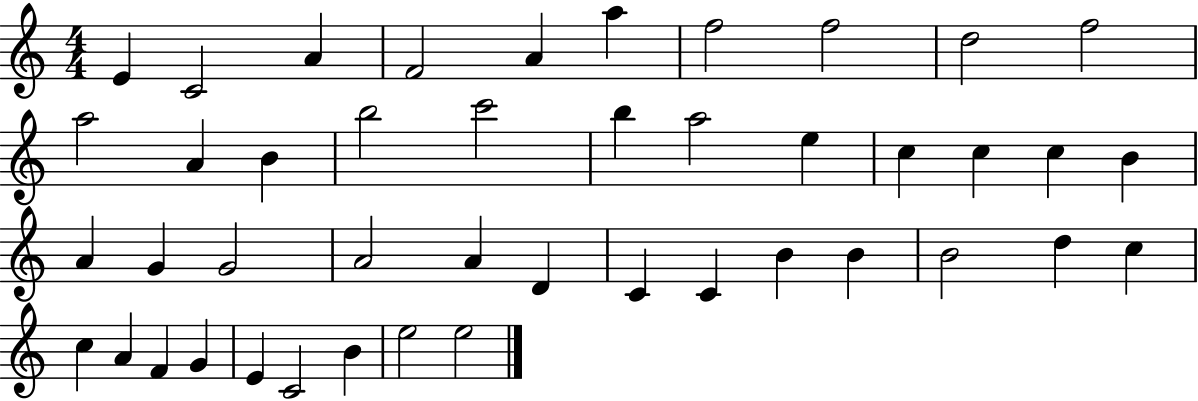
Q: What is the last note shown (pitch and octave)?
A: E5